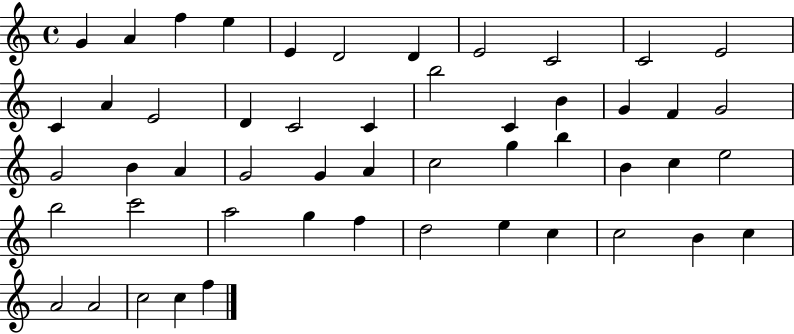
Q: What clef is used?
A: treble